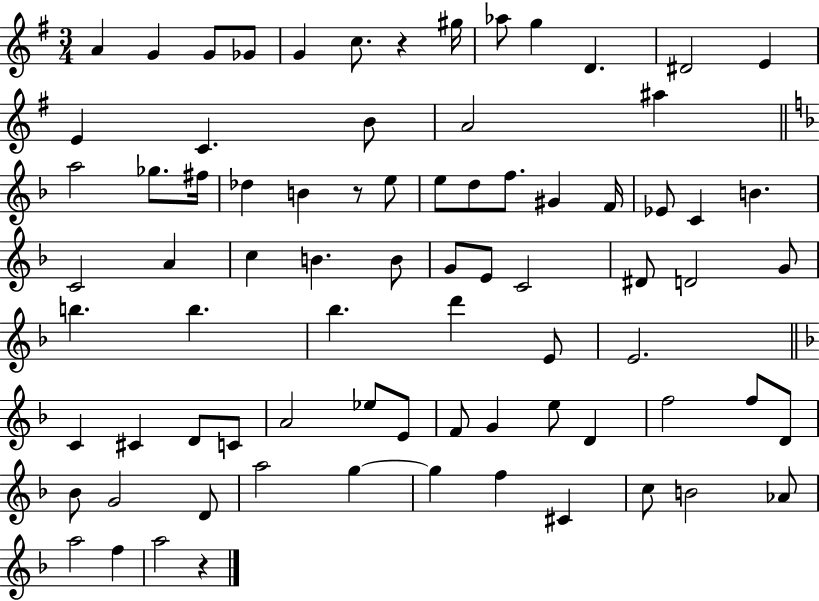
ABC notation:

X:1
T:
M:3/4
L:1/8
K:G
A2 G2 G _G | G2 c3/2 z2 ^g/2 | _a g2 D3 | ^D4 E2 |
E2 C3 B | A4 ^a2 ||
K:F
a4 _g3/2 ^f/2 | _d2 =B2 z e | e d f3/2 ^G2 F/2 | _E C2 =B3 |
C4 A2 | c2 =B3 =B | G E C4 | ^D =D4 G |
=b3 =b3 | b3 d'2 E | E6 ||
K:Dm
C2 ^C2 D =C | A4 _e =E | F G2 e D2 | f4 f D |
B G4 D | a4 g2- | g2 f2 ^C2 | c =B4 _A |
a4 f2 | a4 z2 |]